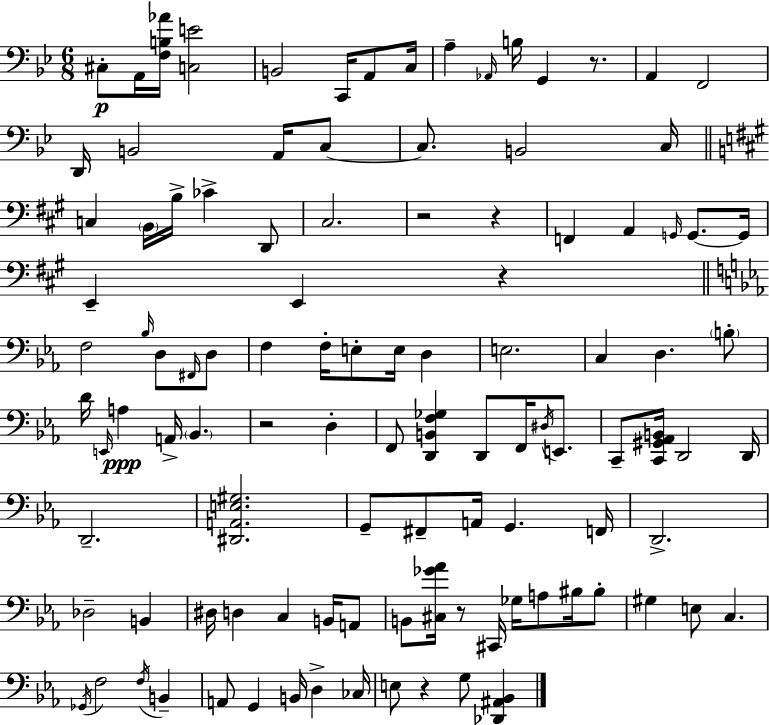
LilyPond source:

{
  \clef bass
  \numericTimeSignature
  \time 6/8
  \key g \minor
  cis8-.\p a,16 <f b aes'>16 <c e'>2 | b,2 c,16 a,8 c16 | a4-- \grace { aes,16 } b16 g,4 r8. | a,4 f,2 | \break d,16 b,2 a,16 c8~ | c8. b,2 c16 | \bar "||" \break \key a \major c4 \parenthesize b,16 b16-> ces'4-> d,8 | cis2. | r2 r4 | f,4 a,4 \grace { g,16 } g,8.~ g,16 | \break e,4-- e,4 r4 | \bar "||" \break \key c \minor f2 \grace { bes16 } d8 \grace { fis,16 } d8 | f4 f16-. e8-. e16 d4 | e2. | c4 d4. \parenthesize b8-. | \break d'16 \grace { e,16 } a4\ppp a,16-> \parenthesize bes,4. | r2 d4-. | f,8 <d, b, f ges>4 d,8 f,16 \acciaccatura { dis16 } e,8. | c,8-- <c, gis, aes, b,>16 d,2 d,16 | \break d,2.-- | <dis, a, e gis>2. | g,8-- fis,8-- a,16 g,4. f,16 | d,2.-> | \break des2-- b,4 | dis16 d4 c4 b,16 a,8 | b,8 <cis ges' aes'>16 r8 cis,16 ges16 a8 bis16 bis8-. | gis4 e8 c4. | \break \acciaccatura { ges,16 } f2 \acciaccatura { f16 } b,4-- | a,8 g,4 b,16 d4-> ces16 | e8 r4 g8 <des, ais, bes,>4 | \bar "|."
}